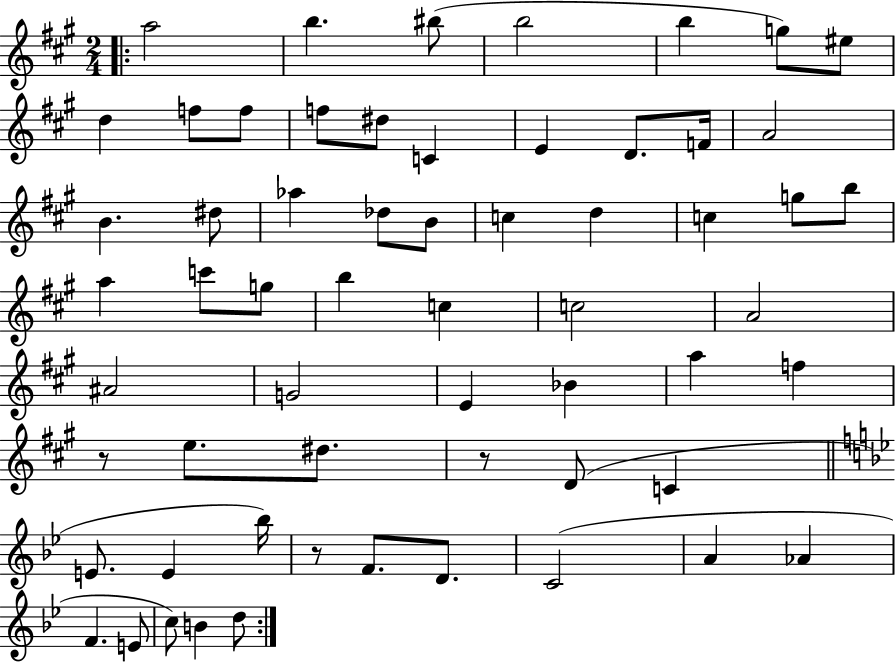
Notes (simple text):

A5/h B5/q. B#5/e B5/h B5/q G5/e E#5/e D5/q F5/e F5/e F5/e D#5/e C4/q E4/q D4/e. F4/s A4/h B4/q. D#5/e Ab5/q Db5/e B4/e C5/q D5/q C5/q G5/e B5/e A5/q C6/e G5/e B5/q C5/q C5/h A4/h A#4/h G4/h E4/q Bb4/q A5/q F5/q R/e E5/e. D#5/e. R/e D4/e C4/q E4/e. E4/q Bb5/s R/e F4/e. D4/e. C4/h A4/q Ab4/q F4/q. E4/e C5/e B4/q D5/e